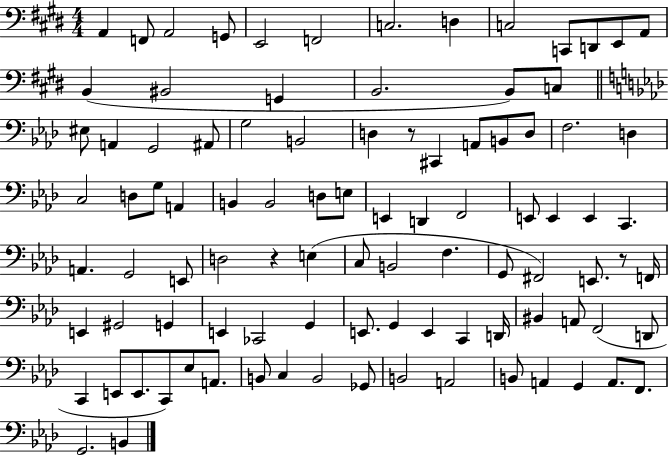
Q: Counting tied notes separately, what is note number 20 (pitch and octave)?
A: E#3